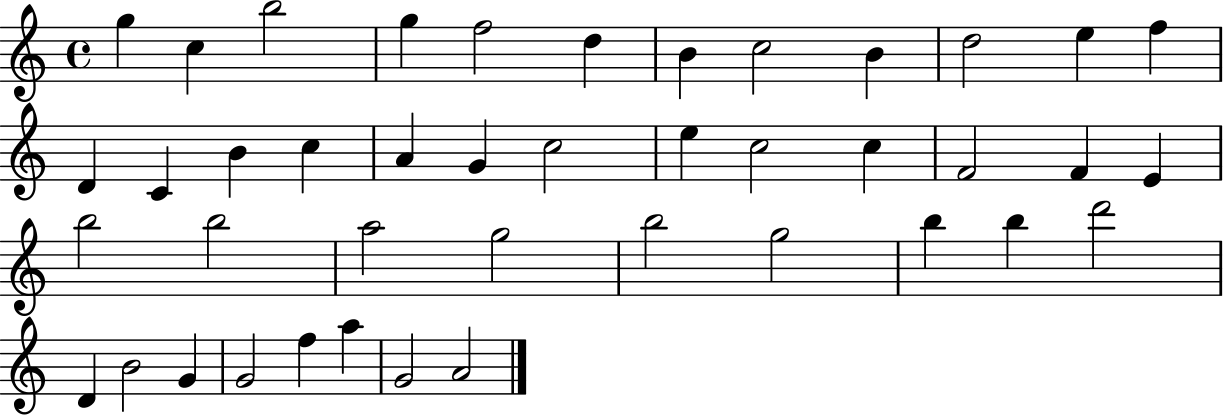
{
  \clef treble
  \time 4/4
  \defaultTimeSignature
  \key c \major
  g''4 c''4 b''2 | g''4 f''2 d''4 | b'4 c''2 b'4 | d''2 e''4 f''4 | \break d'4 c'4 b'4 c''4 | a'4 g'4 c''2 | e''4 c''2 c''4 | f'2 f'4 e'4 | \break b''2 b''2 | a''2 g''2 | b''2 g''2 | b''4 b''4 d'''2 | \break d'4 b'2 g'4 | g'2 f''4 a''4 | g'2 a'2 | \bar "|."
}